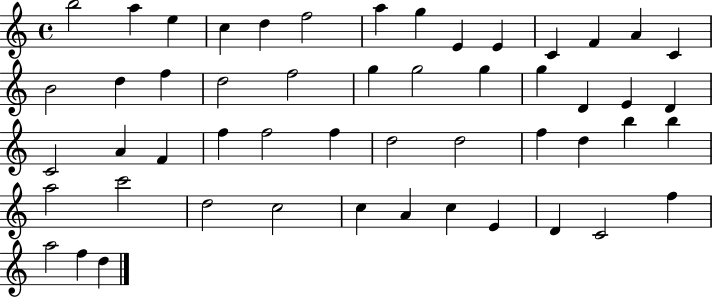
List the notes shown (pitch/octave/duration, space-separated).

B5/h A5/q E5/q C5/q D5/q F5/h A5/q G5/q E4/q E4/q C4/q F4/q A4/q C4/q B4/h D5/q F5/q D5/h F5/h G5/q G5/h G5/q G5/q D4/q E4/q D4/q C4/h A4/q F4/q F5/q F5/h F5/q D5/h D5/h F5/q D5/q B5/q B5/q A5/h C6/h D5/h C5/h C5/q A4/q C5/q E4/q D4/q C4/h F5/q A5/h F5/q D5/q